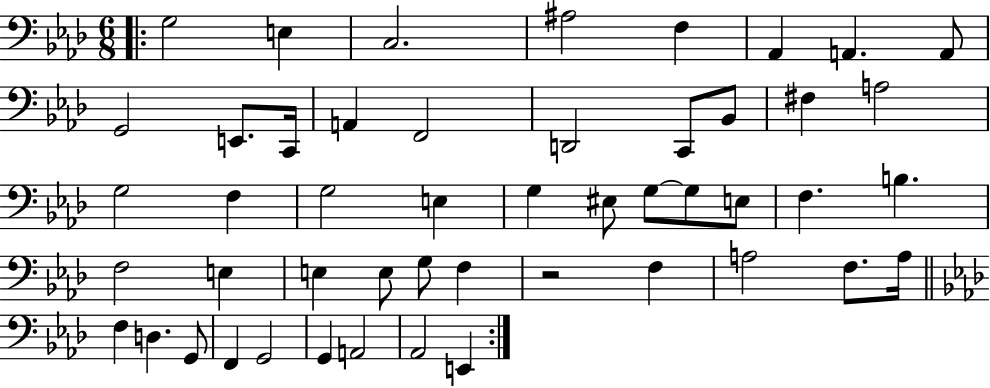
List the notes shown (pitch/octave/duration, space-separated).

G3/h E3/q C3/h. A#3/h F3/q Ab2/q A2/q. A2/e G2/h E2/e. C2/s A2/q F2/h D2/h C2/e Bb2/e F#3/q A3/h G3/h F3/q G3/h E3/q G3/q E#3/e G3/e G3/e E3/e F3/q. B3/q. F3/h E3/q E3/q E3/e G3/e F3/q R/h F3/q A3/h F3/e. A3/s F3/q D3/q. G2/e F2/q G2/h G2/q A2/h Ab2/h E2/q